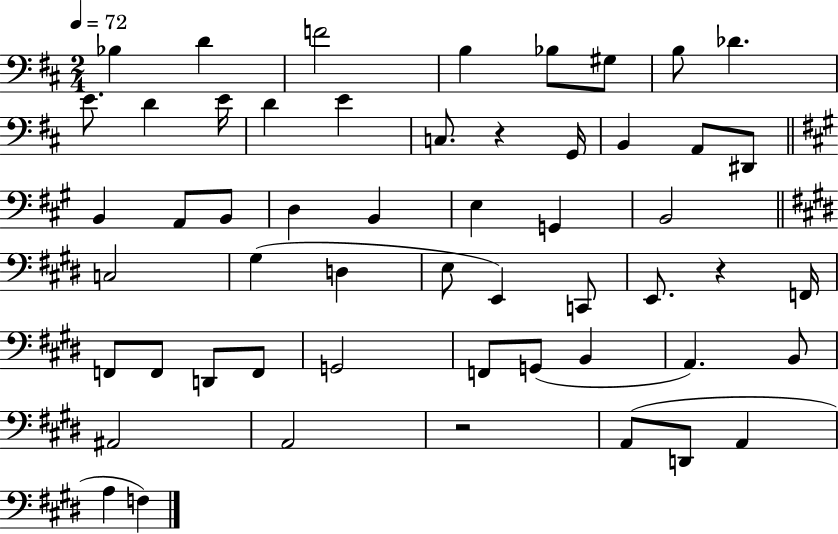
{
  \clef bass
  \numericTimeSignature
  \time 2/4
  \key d \major
  \tempo 4 = 72
  bes4 d'4 | f'2 | b4 bes8 gis8 | b8 des'4. | \break e'8. d'4 e'16 | d'4 e'4 | c8. r4 g,16 | b,4 a,8 dis,8 | \break \bar "||" \break \key a \major b,4 a,8 b,8 | d4 b,4 | e4 g,4 | b,2 | \break \bar "||" \break \key e \major c2 | gis4( d4 | e8 e,4) c,8 | e,8. r4 f,16 | \break f,8 f,8 d,8 f,8 | g,2 | f,8 g,8( b,4 | a,4.) b,8 | \break ais,2 | a,2 | r2 | a,8( d,8 a,4 | \break a4 f4) | \bar "|."
}